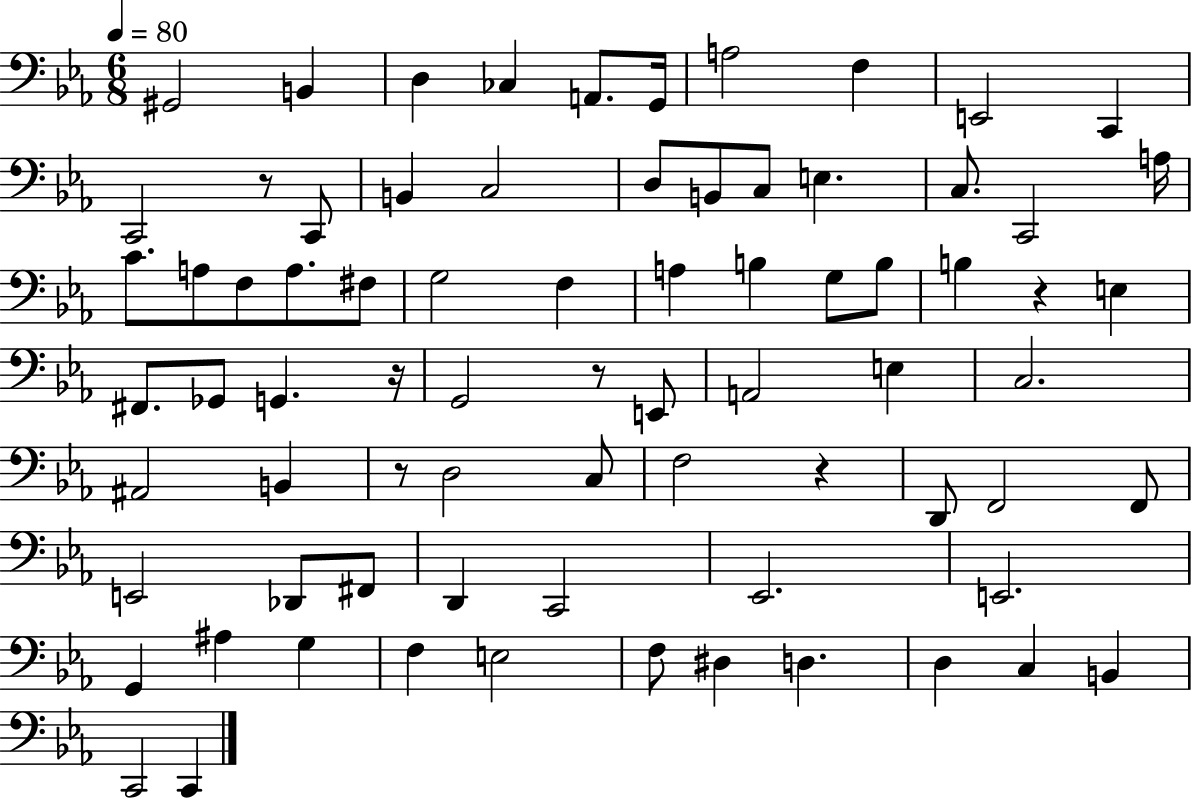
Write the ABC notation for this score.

X:1
T:
M:6/8
L:1/8
Q:1/4=80
K:Eb clef=bass
^G,,4 =B,,2 | D,2 _C,2 =A,,3/2 G,,/2 | =A,4 F,2 | =E,,4 C,,2 |
C,,4 z C,, | =B,,2 C,4 | D, =B,, C, =E,3 | C,3/2 C,,4 =A,/2 |
C3/2 =A, F, =A,3/2 ^F, | G,4 F,2 | =A,2 =B,2 G, =B, | =B,2 z2 =E,2 |
^F,,3/2 _G,, =G,,3 z/2 | G,,4 z =E,, | =A,,4 =E,2 | C,6 |
^A,,4 =B,,2 | z D,4 C, | F,4 z2 | D,, F,,4 F,, |
=E,,4 _D,, ^F,, | D,,2 C,,4 | E,,6 | =E,,6 |
G,,2 ^A,2 G,2 | F,2 =E,4 | F, ^D,2 =D,3 | D,2 C,2 =B,,2 |
C,,4 C,,2 |]